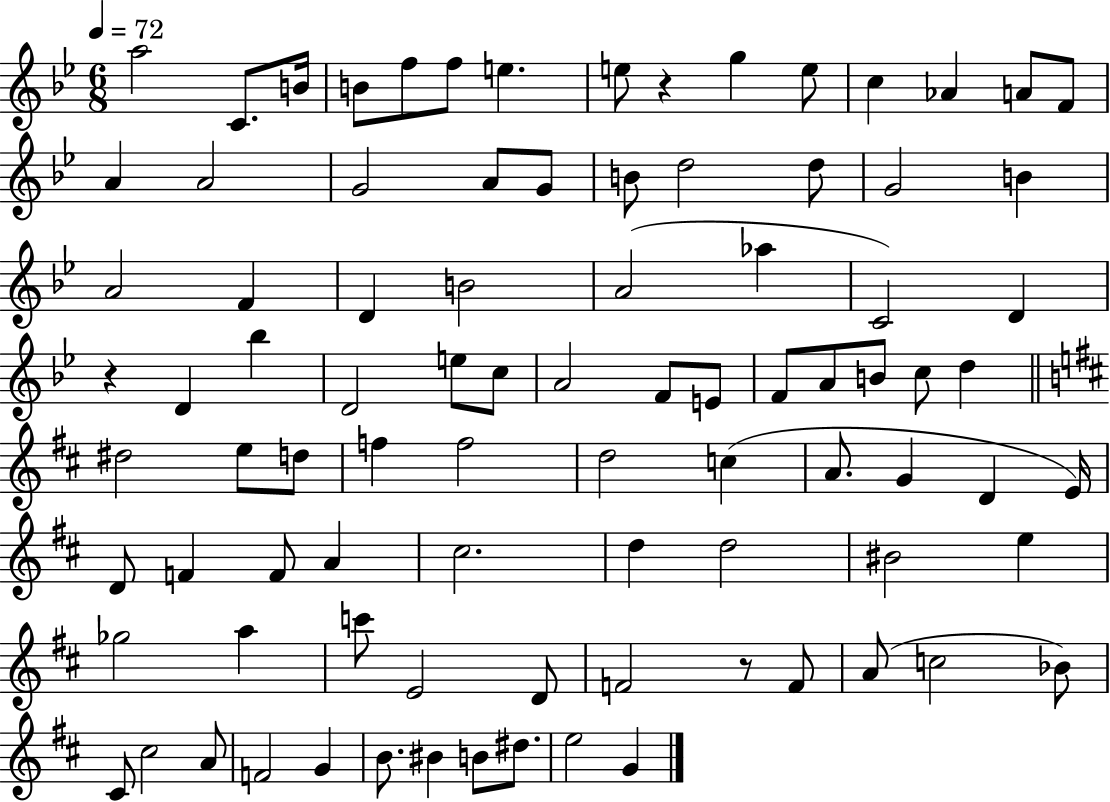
A5/h C4/e. B4/s B4/e F5/e F5/e E5/q. E5/e R/q G5/q E5/e C5/q Ab4/q A4/e F4/e A4/q A4/h G4/h A4/e G4/e B4/e D5/h D5/e G4/h B4/q A4/h F4/q D4/q B4/h A4/h Ab5/q C4/h D4/q R/q D4/q Bb5/q D4/h E5/e C5/e A4/h F4/e E4/e F4/e A4/e B4/e C5/e D5/q D#5/h E5/e D5/e F5/q F5/h D5/h C5/q A4/e. G4/q D4/q E4/s D4/e F4/q F4/e A4/q C#5/h. D5/q D5/h B#4/h E5/q Gb5/h A5/q C6/e E4/h D4/e F4/h R/e F4/e A4/e C5/h Bb4/e C#4/e C#5/h A4/e F4/h G4/q B4/e. B#4/q B4/e D#5/e. E5/h G4/q